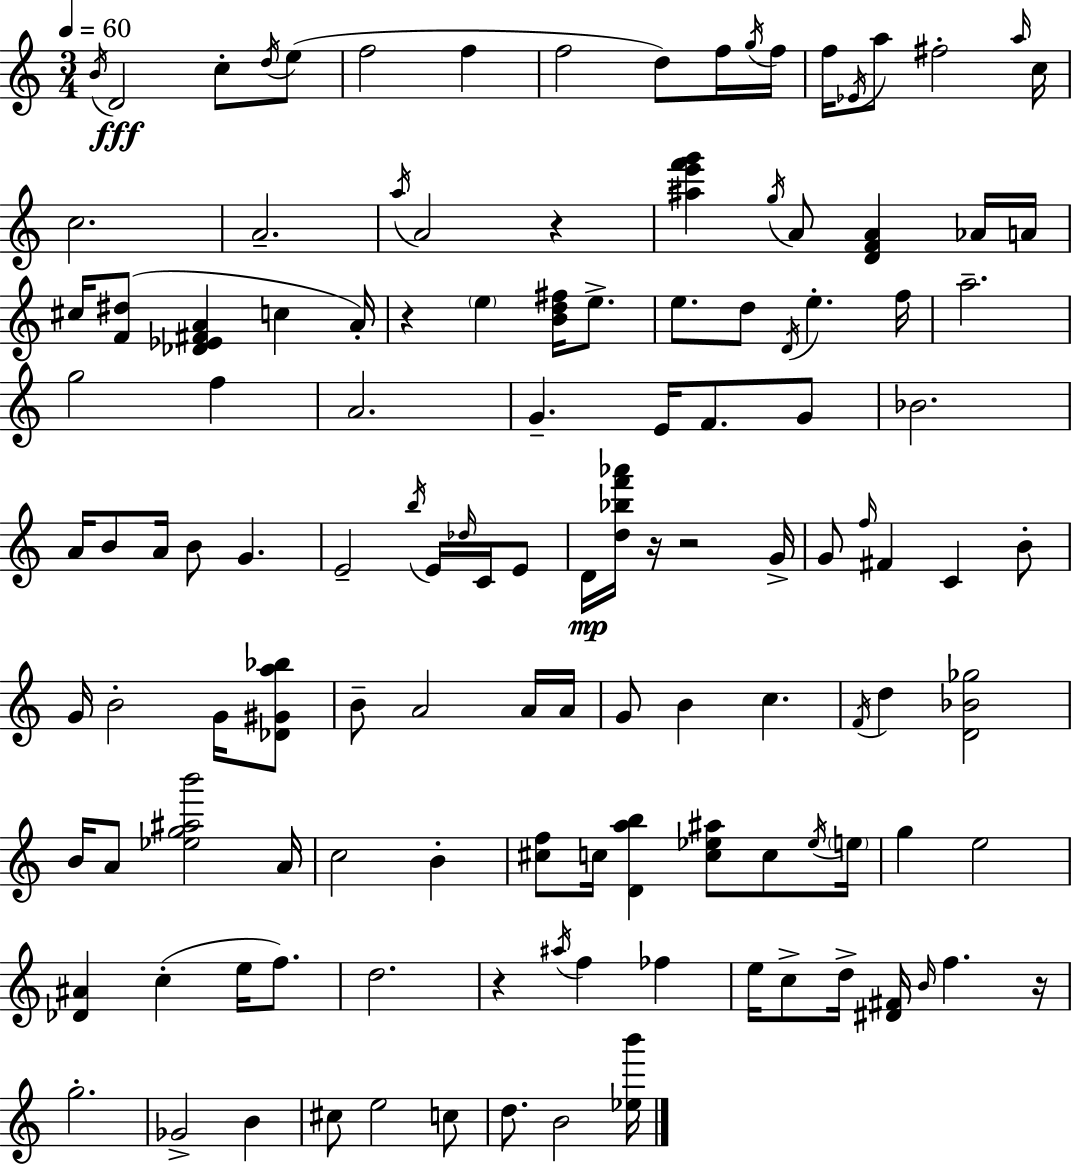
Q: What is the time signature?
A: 3/4